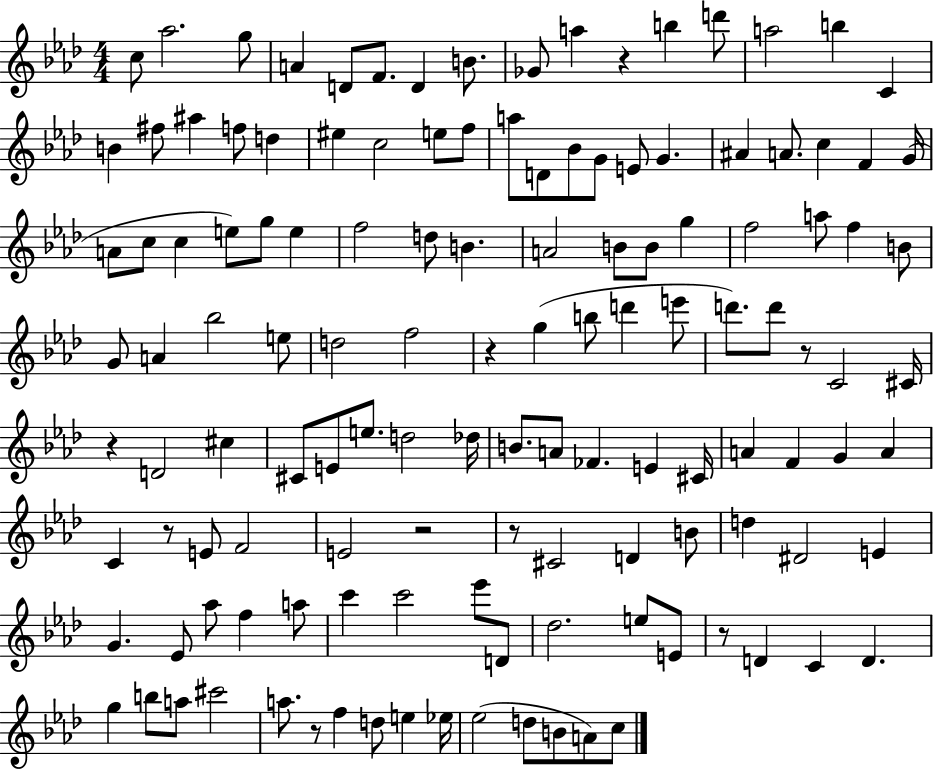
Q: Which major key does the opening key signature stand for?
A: Ab major